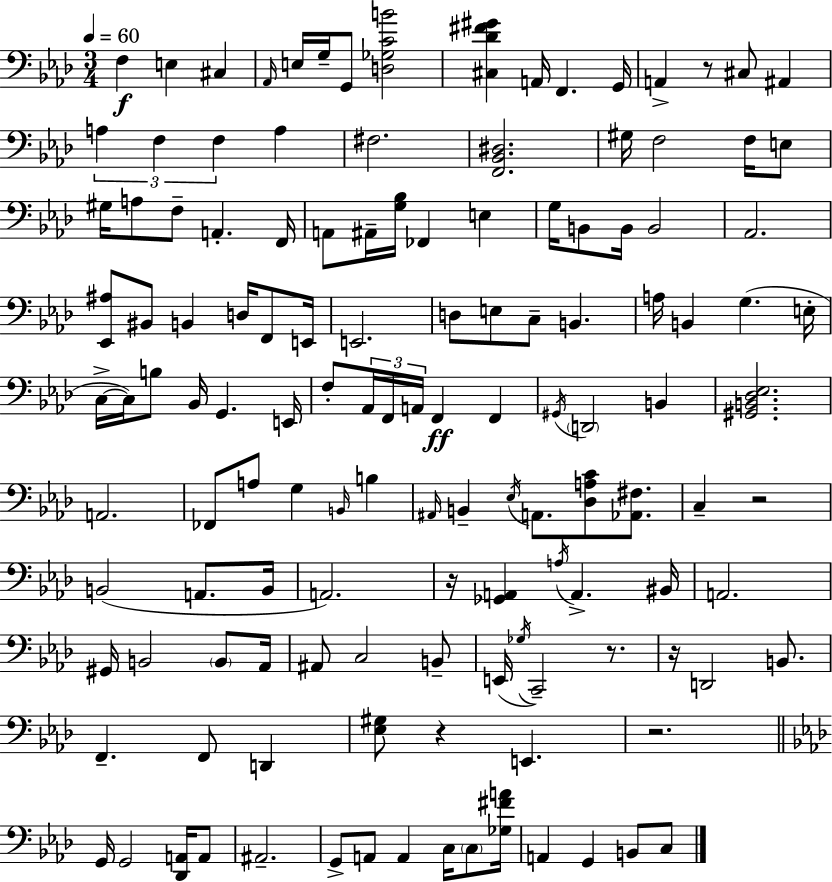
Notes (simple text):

F3/q E3/q C#3/q {Ab2/s} E3/s G3/s G2/e [D3,Gb3,C4,B4]/h [C#3,Db4,F#4,G#4]/q A2/s F2/q. G2/s A2/q R/e C#3/e A#2/q 3(A3/q F3/q F3/q) A3/q F#3/h. [F2,Bb2,D#3]/h. G#3/s F3/h F3/s E3/e G#3/s A3/e F3/e A2/q. F2/s A2/e A#2/s [G3,Bb3]/s Fb2/q E3/q G3/s B2/e B2/s B2/h Ab2/h. [Eb2,A#3]/e B#2/e B2/q D3/s F2/e E2/s E2/h. D3/e E3/e C3/e B2/q. A3/s B2/q G3/q. E3/s C3/s C3/s B3/e Bb2/s G2/q. E2/s F3/e 3(Ab2/s F2/s A2/s) F2/q F2/q {G#2/s} D2/h B2/q [G#2,B2,Db3,Eb3]/h. A2/h. Fb2/e A3/e G3/q {B2/s} B3/q {A#2/s} B2/q {Eb3/s} A2/e. [Db3,A3,C4]/e [Ab2,F#3]/e. C3/q R/h B2/h A2/e. B2/s A2/h. R/s [Gb2,A2]/q {A3/s} A2/q. B#2/s A2/h. G#2/s B2/h B2/e Ab2/s A#2/e C3/h B2/e E2/s {Gb3/s} C2/h R/e. R/s D2/h B2/e. F2/q. F2/e D2/q [Eb3,G#3]/e R/q E2/q. R/h. G2/s G2/h [Db2,A2]/s A2/e A#2/h. G2/e A2/e A2/q C3/s C3/e [Gb3,F#4,A4]/s A2/q G2/q B2/e C3/e